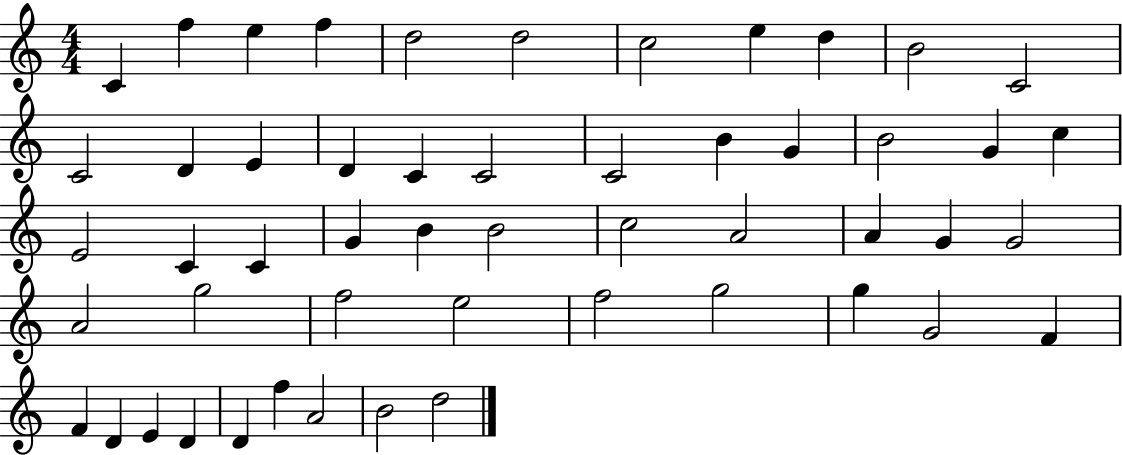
{
  \clef treble
  \numericTimeSignature
  \time 4/4
  \key c \major
  c'4 f''4 e''4 f''4 | d''2 d''2 | c''2 e''4 d''4 | b'2 c'2 | \break c'2 d'4 e'4 | d'4 c'4 c'2 | c'2 b'4 g'4 | b'2 g'4 c''4 | \break e'2 c'4 c'4 | g'4 b'4 b'2 | c''2 a'2 | a'4 g'4 g'2 | \break a'2 g''2 | f''2 e''2 | f''2 g''2 | g''4 g'2 f'4 | \break f'4 d'4 e'4 d'4 | d'4 f''4 a'2 | b'2 d''2 | \bar "|."
}